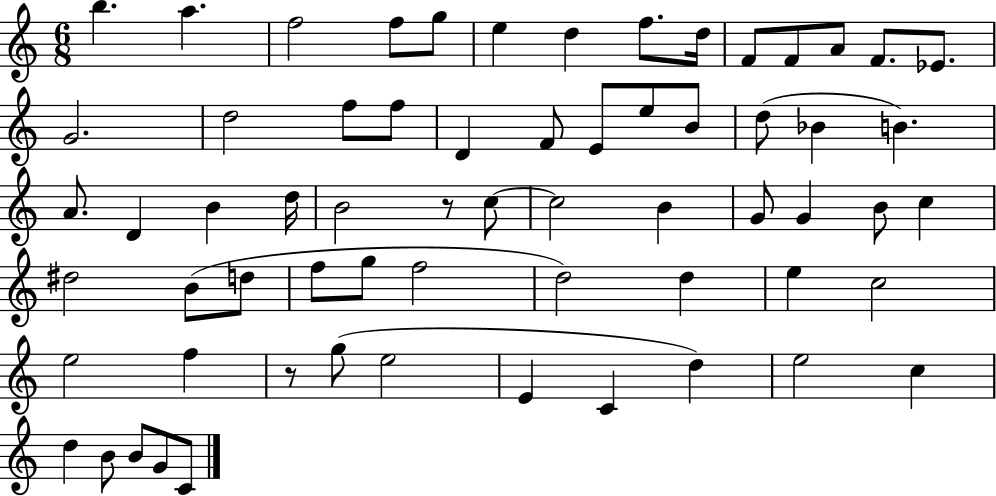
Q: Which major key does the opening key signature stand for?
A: C major